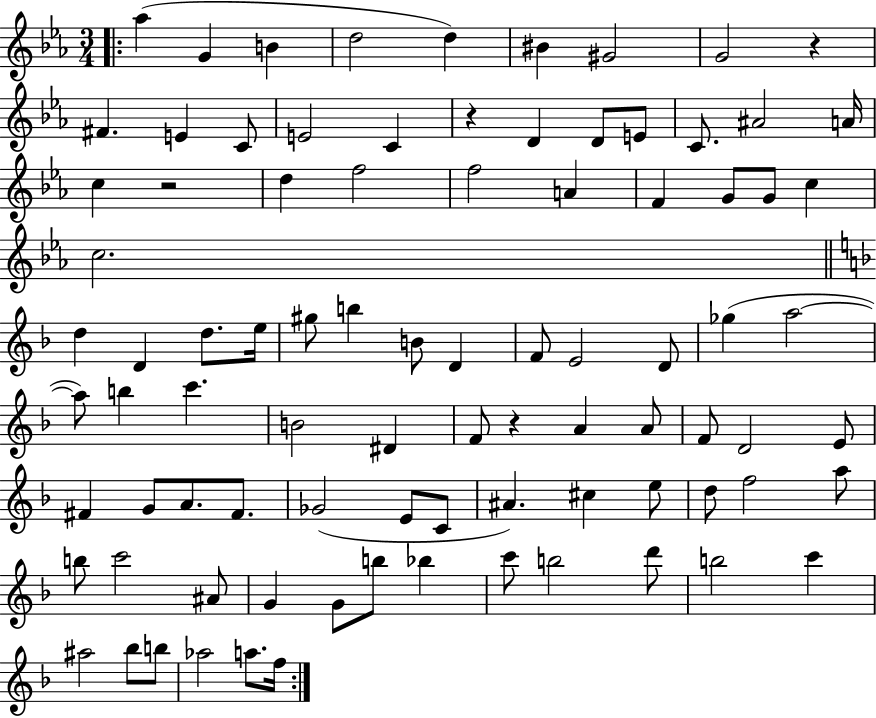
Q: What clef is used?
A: treble